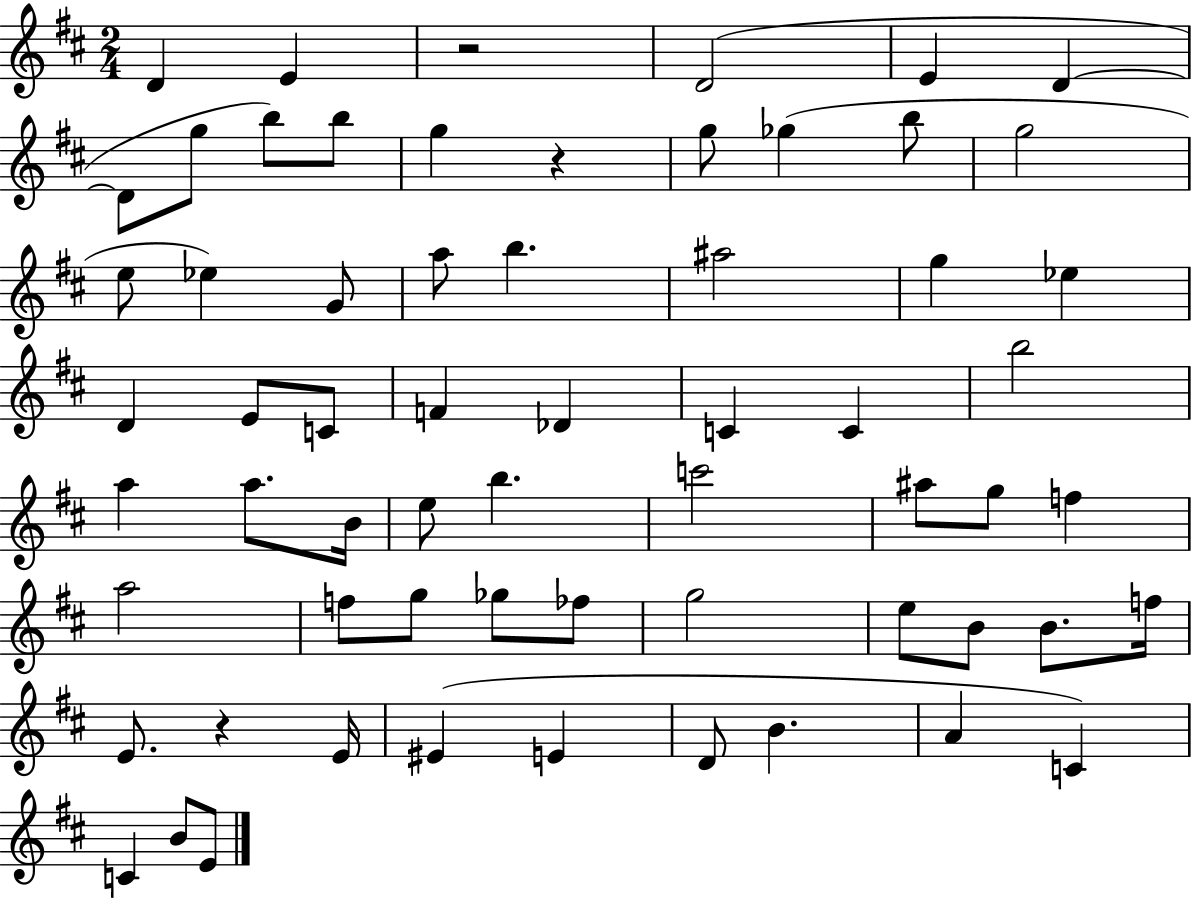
{
  \clef treble
  \numericTimeSignature
  \time 2/4
  \key d \major
  d'4 e'4 | r2 | d'2( | e'4 d'4~ | \break d'8 g''8 b''8) b''8 | g''4 r4 | g''8 ges''4( b''8 | g''2 | \break e''8 ees''4) g'8 | a''8 b''4. | ais''2 | g''4 ees''4 | \break d'4 e'8 c'8 | f'4 des'4 | c'4 c'4 | b''2 | \break a''4 a''8. b'16 | e''8 b''4. | c'''2 | ais''8 g''8 f''4 | \break a''2 | f''8 g''8 ges''8 fes''8 | g''2 | e''8 b'8 b'8. f''16 | \break e'8. r4 e'16 | eis'4( e'4 | d'8 b'4. | a'4 c'4) | \break c'4 b'8 e'8 | \bar "|."
}